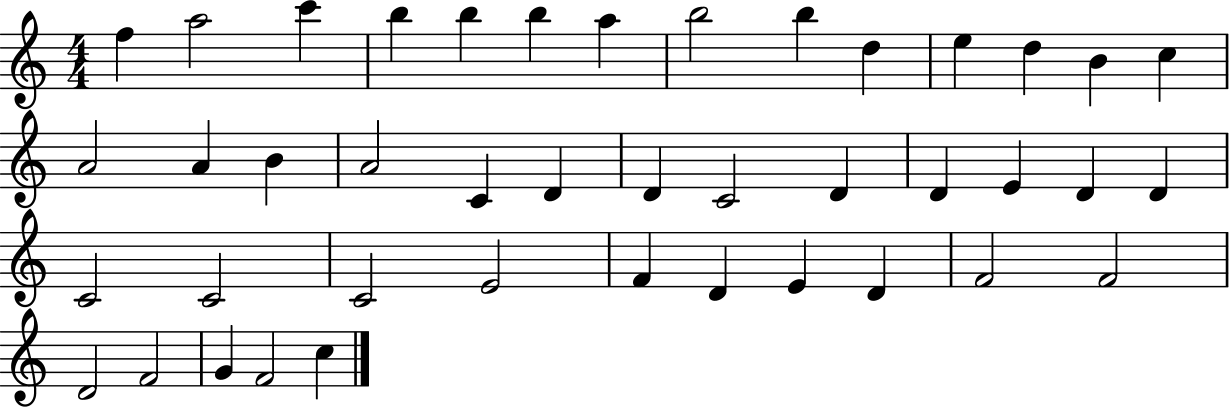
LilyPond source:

{
  \clef treble
  \numericTimeSignature
  \time 4/4
  \key c \major
  f''4 a''2 c'''4 | b''4 b''4 b''4 a''4 | b''2 b''4 d''4 | e''4 d''4 b'4 c''4 | \break a'2 a'4 b'4 | a'2 c'4 d'4 | d'4 c'2 d'4 | d'4 e'4 d'4 d'4 | \break c'2 c'2 | c'2 e'2 | f'4 d'4 e'4 d'4 | f'2 f'2 | \break d'2 f'2 | g'4 f'2 c''4 | \bar "|."
}